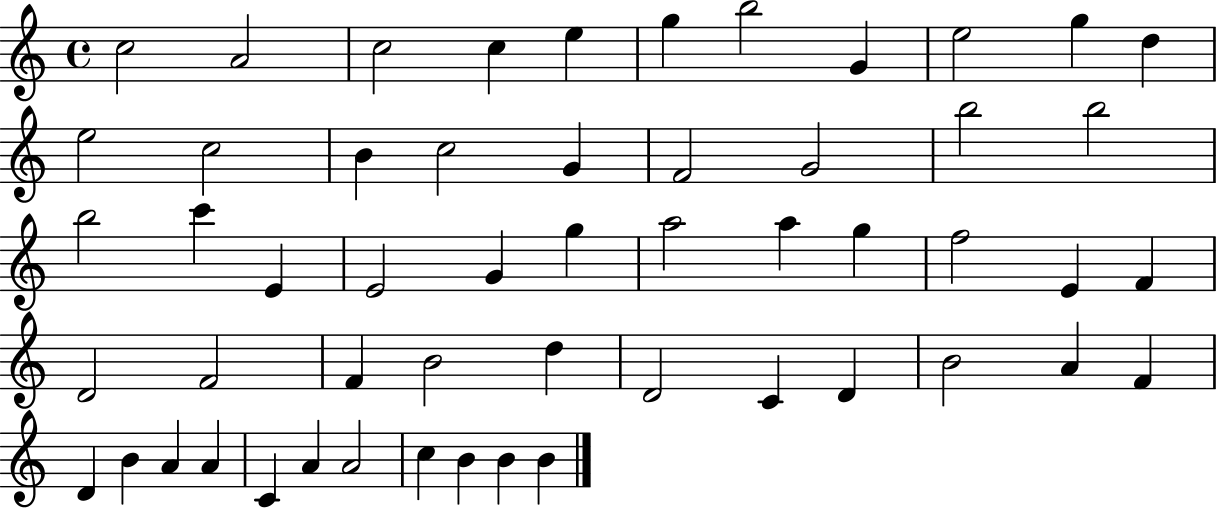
{
  \clef treble
  \time 4/4
  \defaultTimeSignature
  \key c \major
  c''2 a'2 | c''2 c''4 e''4 | g''4 b''2 g'4 | e''2 g''4 d''4 | \break e''2 c''2 | b'4 c''2 g'4 | f'2 g'2 | b''2 b''2 | \break b''2 c'''4 e'4 | e'2 g'4 g''4 | a''2 a''4 g''4 | f''2 e'4 f'4 | \break d'2 f'2 | f'4 b'2 d''4 | d'2 c'4 d'4 | b'2 a'4 f'4 | \break d'4 b'4 a'4 a'4 | c'4 a'4 a'2 | c''4 b'4 b'4 b'4 | \bar "|."
}